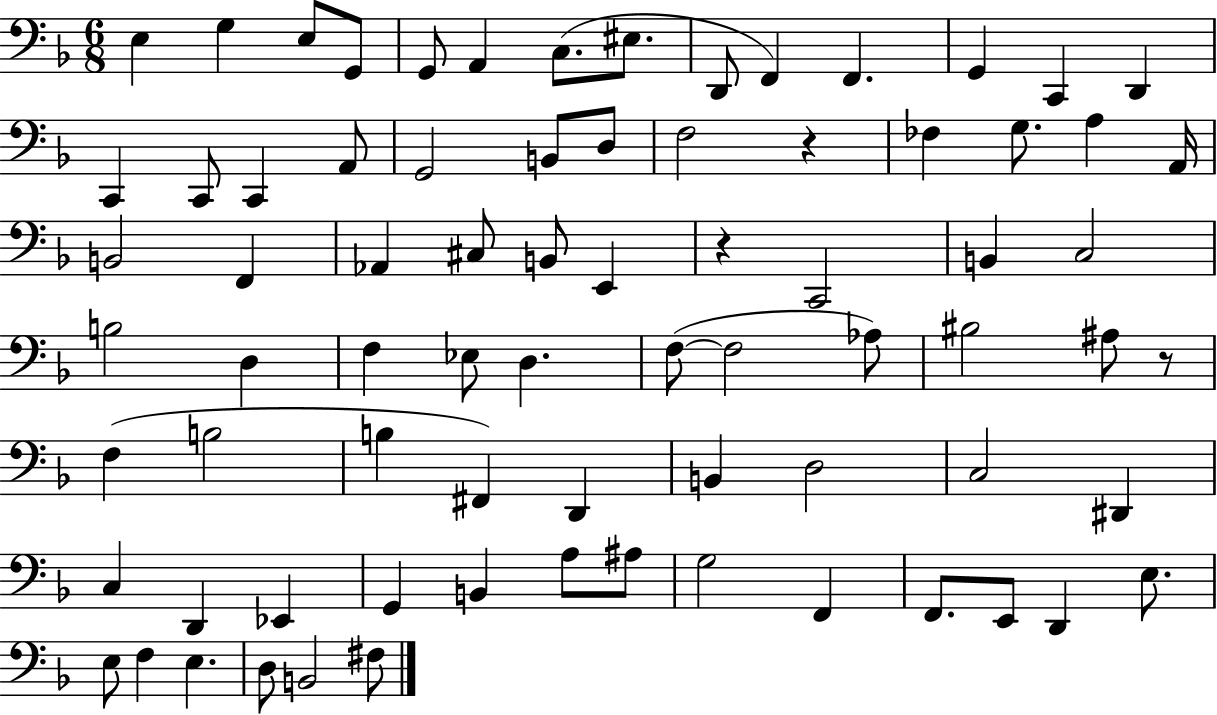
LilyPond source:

{
  \clef bass
  \numericTimeSignature
  \time 6/8
  \key f \major
  e4 g4 e8 g,8 | g,8 a,4 c8.( eis8. | d,8 f,4) f,4. | g,4 c,4 d,4 | \break c,4 c,8 c,4 a,8 | g,2 b,8 d8 | f2 r4 | fes4 g8. a4 a,16 | \break b,2 f,4 | aes,4 cis8 b,8 e,4 | r4 c,2 | b,4 c2 | \break b2 d4 | f4 ees8 d4. | f8~( f2 aes8) | bis2 ais8 r8 | \break f4( b2 | b4 fis,4) d,4 | b,4 d2 | c2 dis,4 | \break c4 d,4 ees,4 | g,4 b,4 a8 ais8 | g2 f,4 | f,8. e,8 d,4 e8. | \break e8 f4 e4. | d8 b,2 fis8 | \bar "|."
}